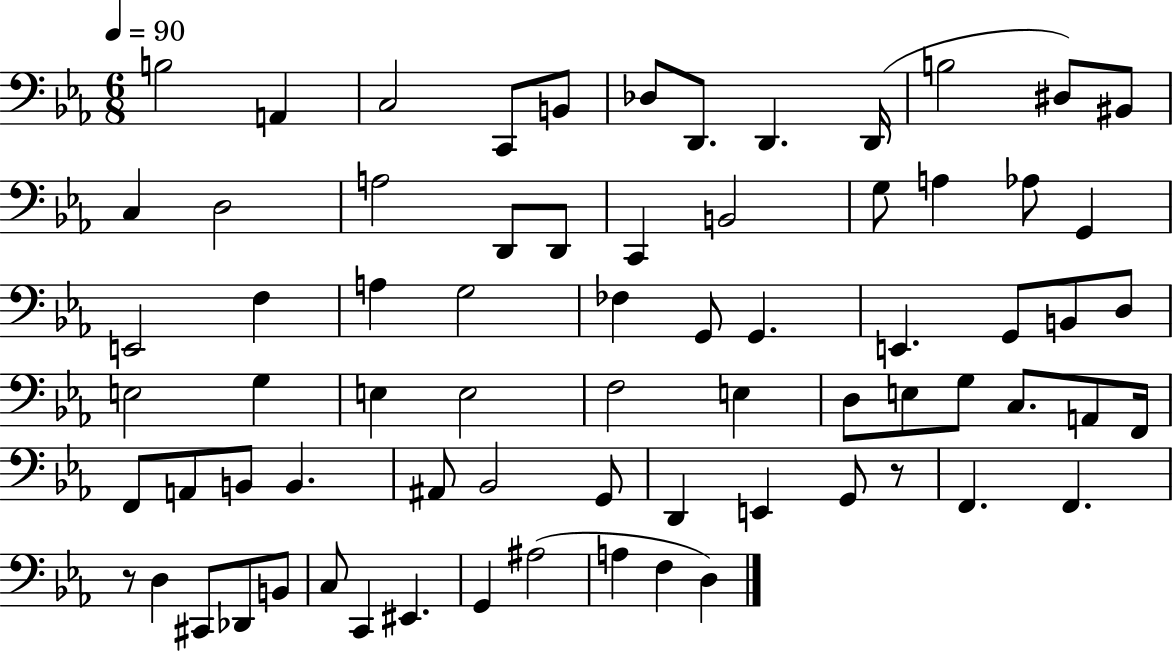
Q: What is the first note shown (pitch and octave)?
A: B3